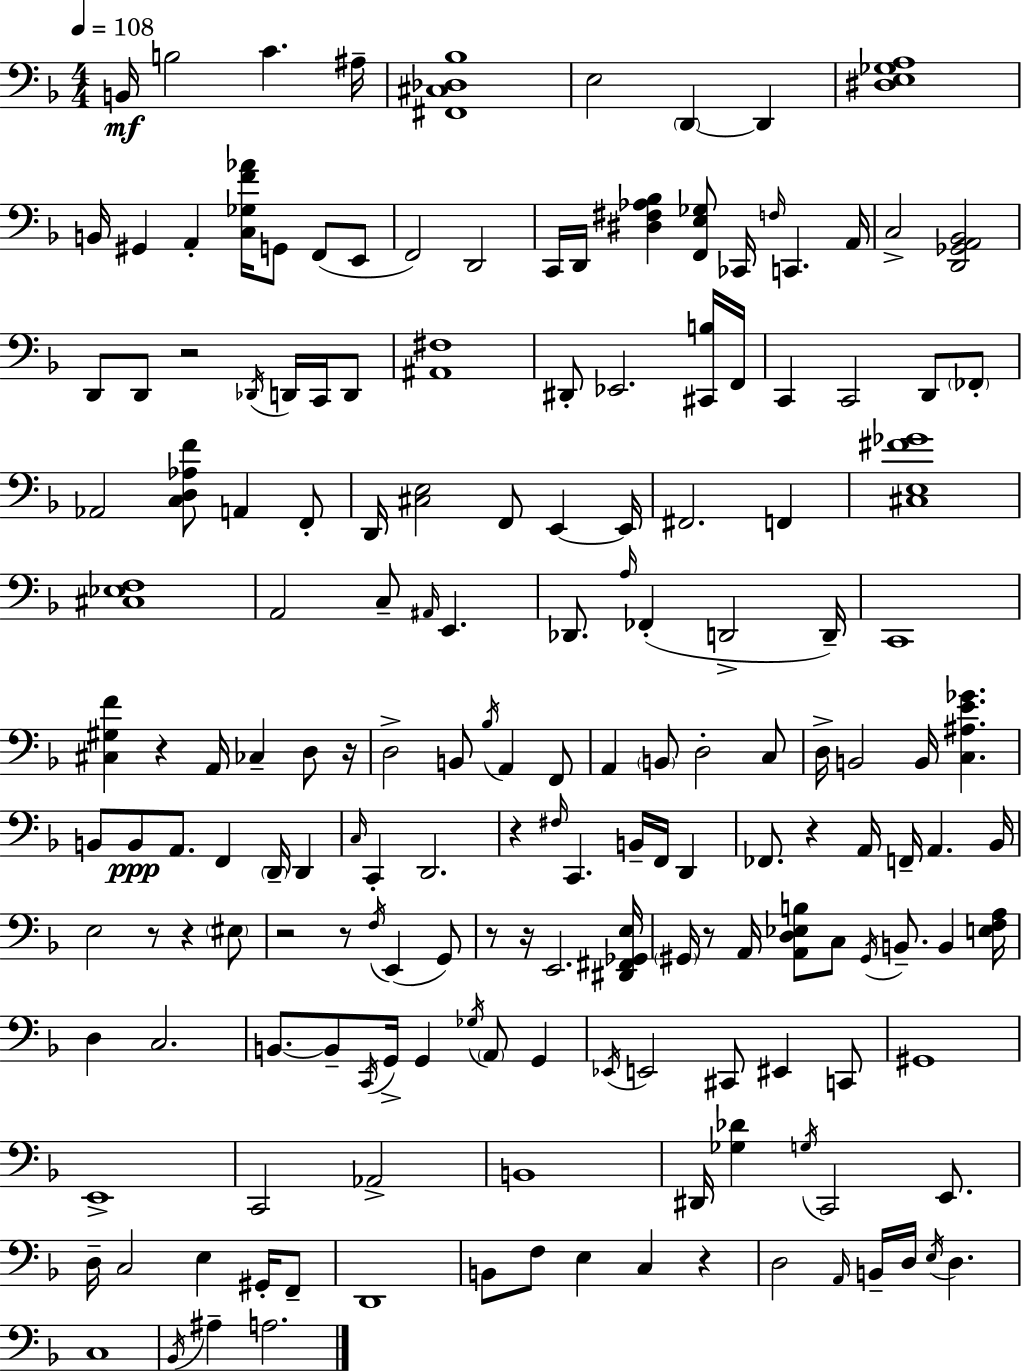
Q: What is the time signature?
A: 4/4